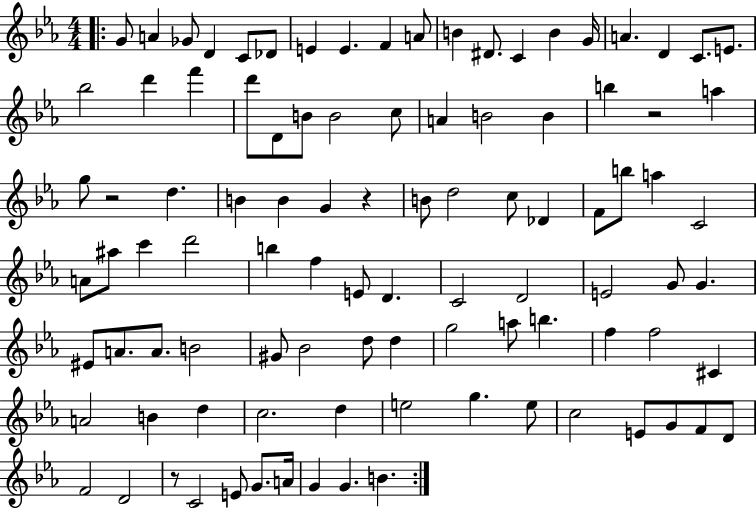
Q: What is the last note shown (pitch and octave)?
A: B4